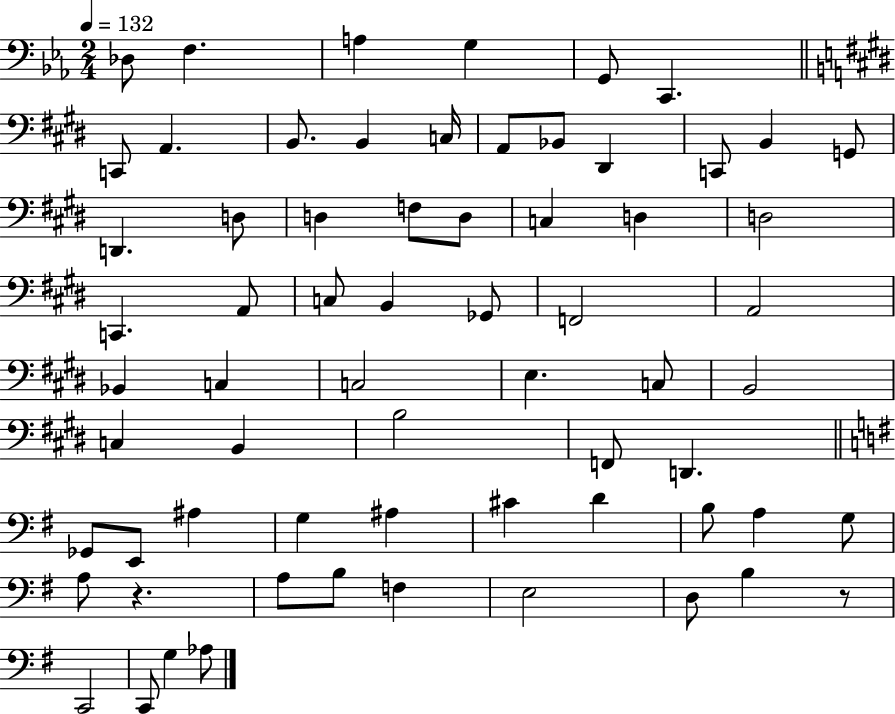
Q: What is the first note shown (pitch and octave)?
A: Db3